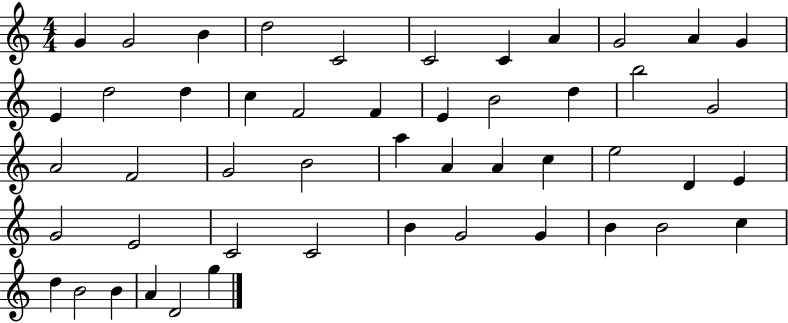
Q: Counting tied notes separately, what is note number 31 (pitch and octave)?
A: E5